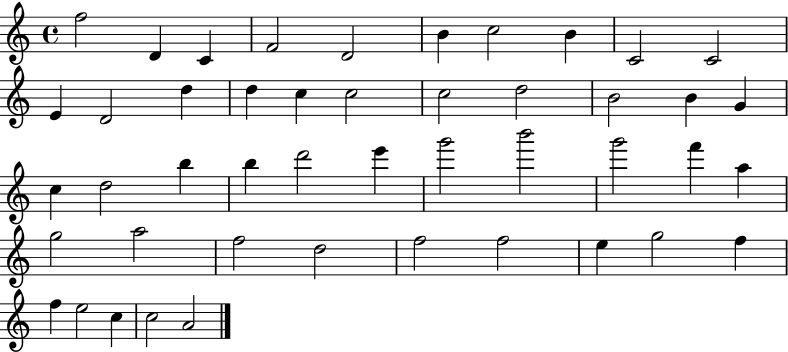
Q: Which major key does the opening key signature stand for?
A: C major